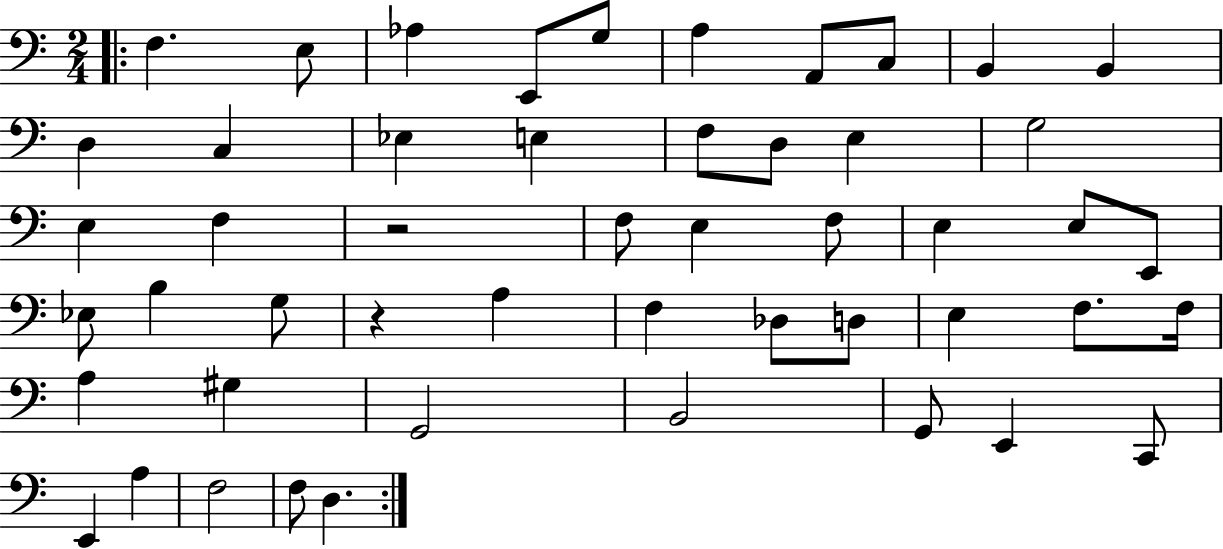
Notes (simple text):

F3/q. E3/e Ab3/q E2/e G3/e A3/q A2/e C3/e B2/q B2/q D3/q C3/q Eb3/q E3/q F3/e D3/e E3/q G3/h E3/q F3/q R/h F3/e E3/q F3/e E3/q E3/e E2/e Eb3/e B3/q G3/e R/q A3/q F3/q Db3/e D3/e E3/q F3/e. F3/s A3/q G#3/q G2/h B2/h G2/e E2/q C2/e E2/q A3/q F3/h F3/e D3/q.